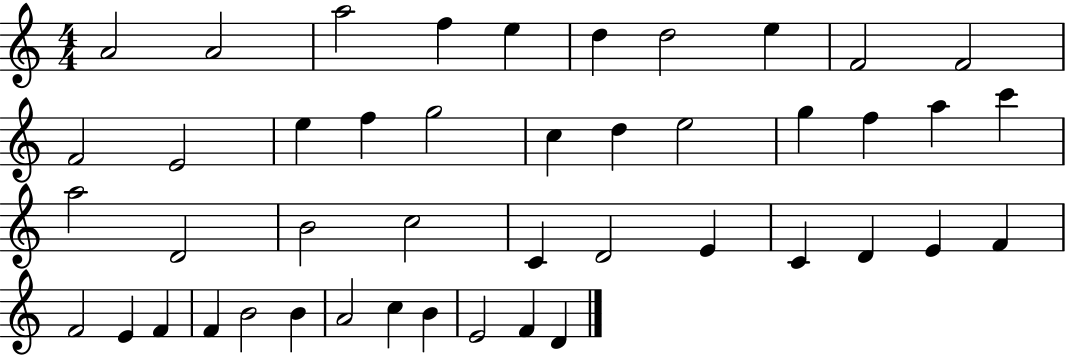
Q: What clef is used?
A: treble